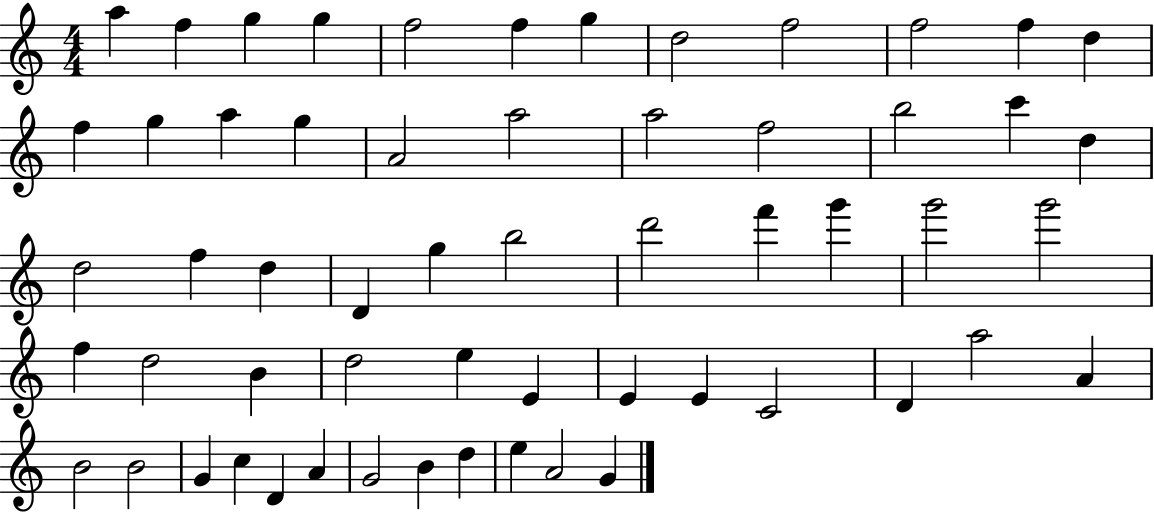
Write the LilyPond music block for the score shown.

{
  \clef treble
  \numericTimeSignature
  \time 4/4
  \key c \major
  a''4 f''4 g''4 g''4 | f''2 f''4 g''4 | d''2 f''2 | f''2 f''4 d''4 | \break f''4 g''4 a''4 g''4 | a'2 a''2 | a''2 f''2 | b''2 c'''4 d''4 | \break d''2 f''4 d''4 | d'4 g''4 b''2 | d'''2 f'''4 g'''4 | g'''2 g'''2 | \break f''4 d''2 b'4 | d''2 e''4 e'4 | e'4 e'4 c'2 | d'4 a''2 a'4 | \break b'2 b'2 | g'4 c''4 d'4 a'4 | g'2 b'4 d''4 | e''4 a'2 g'4 | \break \bar "|."
}